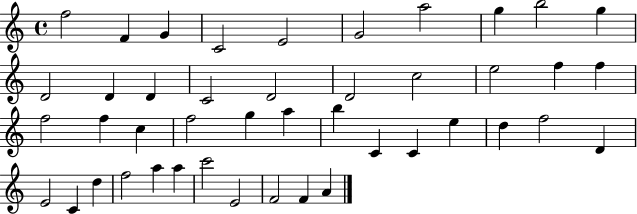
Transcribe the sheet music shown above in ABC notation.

X:1
T:
M:C
L:1/8
K:C
f4 F2 G2 | C4 E4 | G4 a4 | g2 b4 g2 |
D4 D2 D2 | C4 D4 | D4 c4 | e4 f2 f2 |
f4 f2 c2 | f4 g2 a2 | b2 C2 C2 e2 | d2 f4 D2 |
E4 C2 d2 | f4 a2 a2 | c'4 E4 | F4 F2 A2 |]